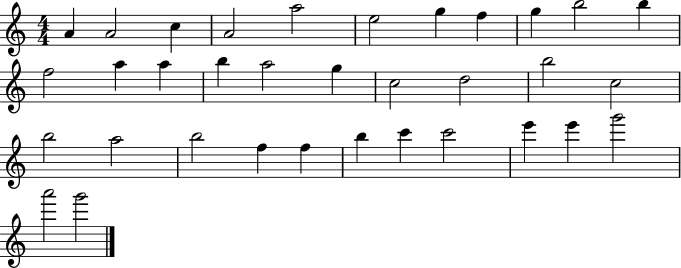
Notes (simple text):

A4/q A4/h C5/q A4/h A5/h E5/h G5/q F5/q G5/q B5/h B5/q F5/h A5/q A5/q B5/q A5/h G5/q C5/h D5/h B5/h C5/h B5/h A5/h B5/h F5/q F5/q B5/q C6/q C6/h E6/q E6/q G6/h A6/h G6/h